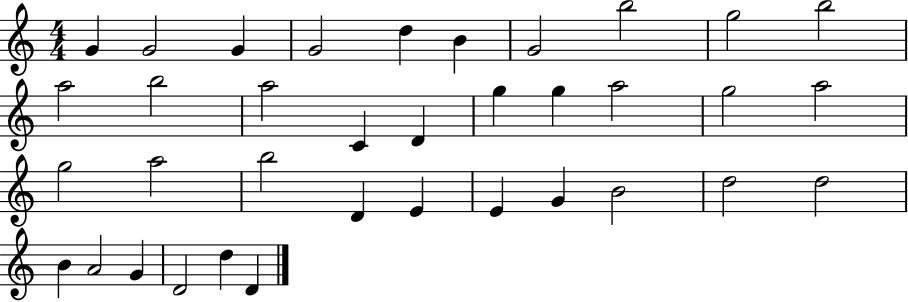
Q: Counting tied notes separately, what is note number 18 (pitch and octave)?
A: A5